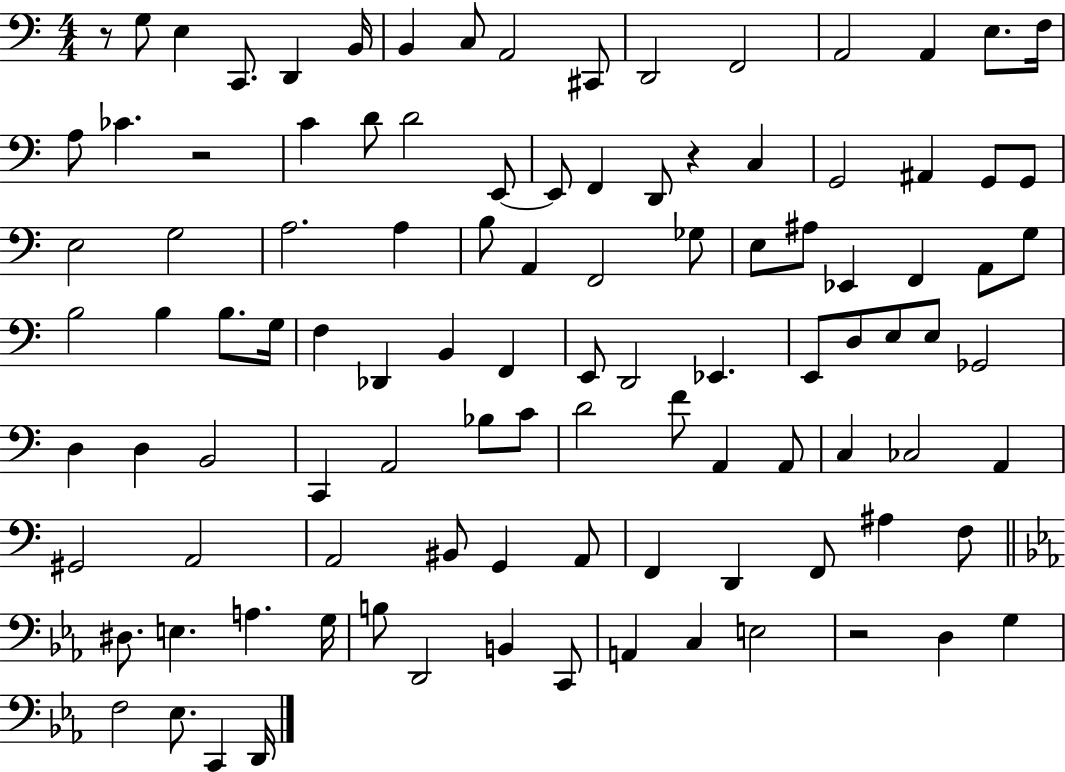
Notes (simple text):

R/e G3/e E3/q C2/e. D2/q B2/s B2/q C3/e A2/h C#2/e D2/h F2/h A2/h A2/q E3/e. F3/s A3/e Cb4/q. R/h C4/q D4/e D4/h E2/e E2/e F2/q D2/e R/q C3/q G2/h A#2/q G2/e G2/e E3/h G3/h A3/h. A3/q B3/e A2/q F2/h Gb3/e E3/e A#3/e Eb2/q F2/q A2/e G3/e B3/h B3/q B3/e. G3/s F3/q Db2/q B2/q F2/q E2/e D2/h Eb2/q. E2/e D3/e E3/e E3/e Gb2/h D3/q D3/q B2/h C2/q A2/h Bb3/e C4/e D4/h F4/e A2/q A2/e C3/q Cb3/h A2/q G#2/h A2/h A2/h B#2/e G2/q A2/e F2/q D2/q F2/e A#3/q F3/e D#3/e. E3/q. A3/q. G3/s B3/e D2/h B2/q C2/e A2/q C3/q E3/h R/h D3/q G3/q F3/h Eb3/e. C2/q D2/s